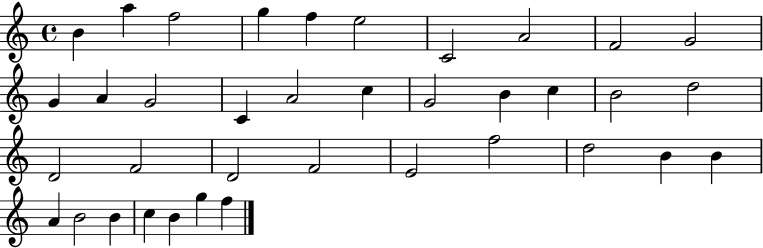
{
  \clef treble
  \time 4/4
  \defaultTimeSignature
  \key c \major
  b'4 a''4 f''2 | g''4 f''4 e''2 | c'2 a'2 | f'2 g'2 | \break g'4 a'4 g'2 | c'4 a'2 c''4 | g'2 b'4 c''4 | b'2 d''2 | \break d'2 f'2 | d'2 f'2 | e'2 f''2 | d''2 b'4 b'4 | \break a'4 b'2 b'4 | c''4 b'4 g''4 f''4 | \bar "|."
}